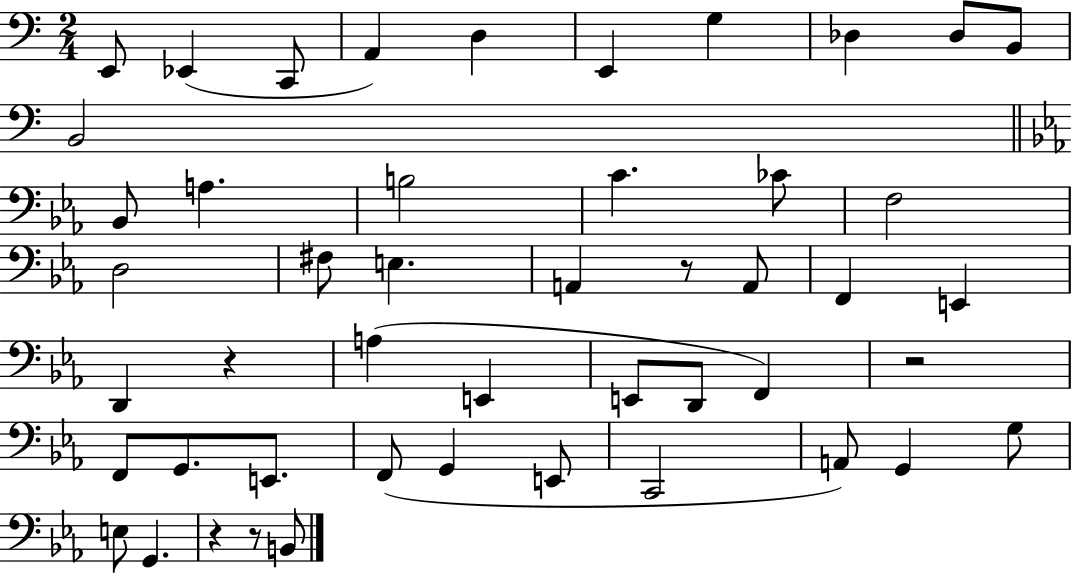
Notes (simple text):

E2/e Eb2/q C2/e A2/q D3/q E2/q G3/q Db3/q Db3/e B2/e B2/h Bb2/e A3/q. B3/h C4/q. Cb4/e F3/h D3/h F#3/e E3/q. A2/q R/e A2/e F2/q E2/q D2/q R/q A3/q E2/q E2/e D2/e F2/q R/h F2/e G2/e. E2/e. F2/e G2/q E2/e C2/h A2/e G2/q G3/e E3/e G2/q. R/q R/e B2/e